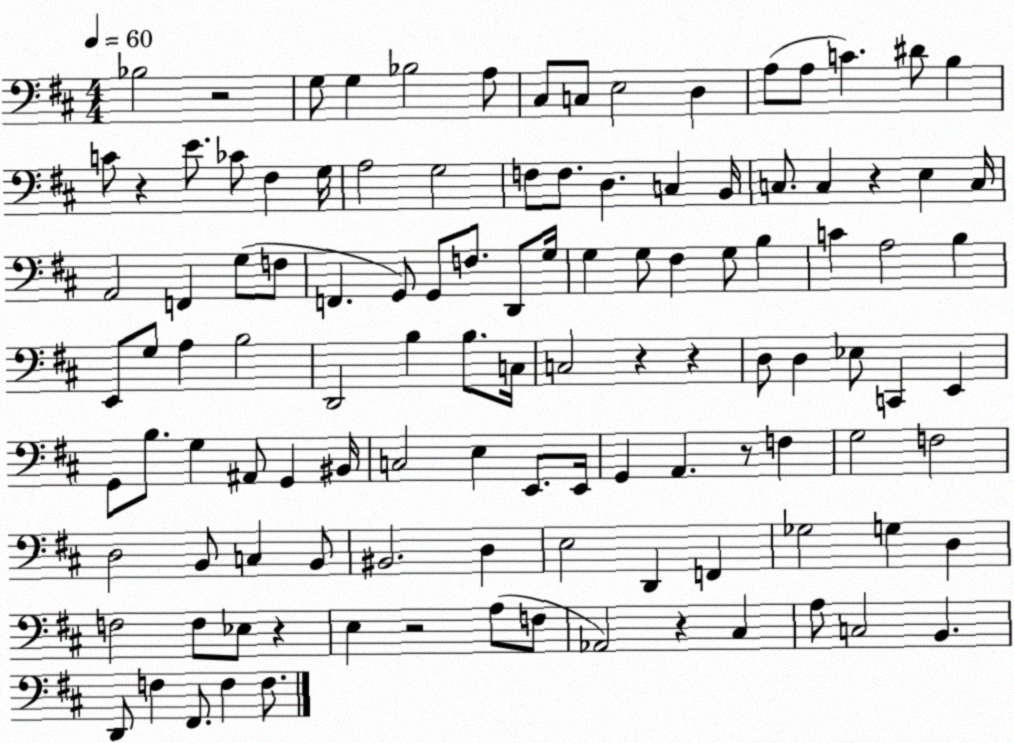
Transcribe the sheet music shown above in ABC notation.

X:1
T:
M:4/4
L:1/8
Q:1/4=60
K:D clef=bass
_B,4 z4 | G, G,2 _B,4 A, | C, =C, E,4 D,2 | (A, A, =C3) ^D B,2 |
=C z2 E3/2 _C F,2 G,/2 | A,4 G,4 | =F, =F,3/2 D,3 =C,2 B,,/2 | =C,3/2 =C,2 z2 E,2 =C,/2 |
A,,4 =F,,2 (G, =F, | =F,,3 G,,) G,, =F,3/2 D,, G,/2 | G,2 G, F,2 G, B,2 | =C2 A,4 B,2 |
E,, G, A,2 B,4 | D,,4 B,2 B,3/2 =C,/2 | =C,4 z2 z2 | D, D,2 _E, =C,,2 =E,,2 |
G,, B,3/2 G,2 ^A,, G,,2 ^B,,/2 | =C,4 E,2 E,,3/2 E,,/2 | G,,2 A,,3 z =F,2 | G,4 =F,4 |
D,4 B,, =C,2 B,, | ^B,,6 D,2 | E,4 D,,2 =F,,2 | _G,4 =G,2 D,2 |
=F,4 =F, _E, z2 | E,2 z4 (A, =F, | _A,,4) z2 C,2 | A, =C,4 B,,3 |
D,, =F,2 ^F,,3/2 =F,2 =F,3/2 |]